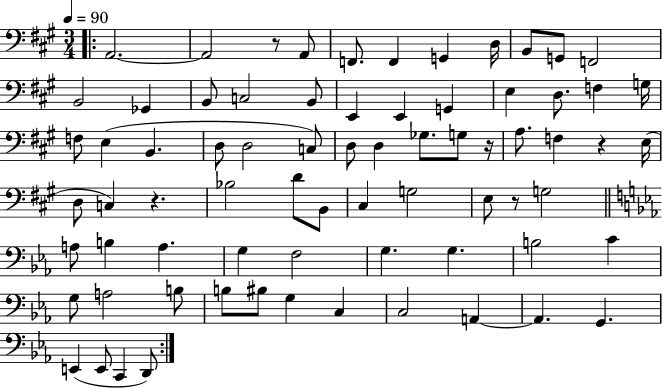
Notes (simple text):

A2/h. A2/h R/e A2/e F2/e. F2/q G2/q D3/s B2/e G2/e F2/h B2/h Gb2/q B2/e C3/h B2/e E2/q E2/q G2/q E3/q D3/e. F3/q G3/s F3/e E3/q B2/q. D3/e D3/h C3/e D3/e D3/q Gb3/e. G3/e R/s A3/e. F3/q R/q E3/s D3/e C3/q R/q. Bb3/h D4/e B2/e C#3/q G3/h E3/e R/e G3/h A3/e B3/q A3/q. G3/q F3/h G3/q. G3/q. B3/h C4/q G3/e A3/h B3/e B3/e B#3/e G3/q C3/q C3/h A2/q A2/q. G2/q. E2/q E2/e C2/q D2/e